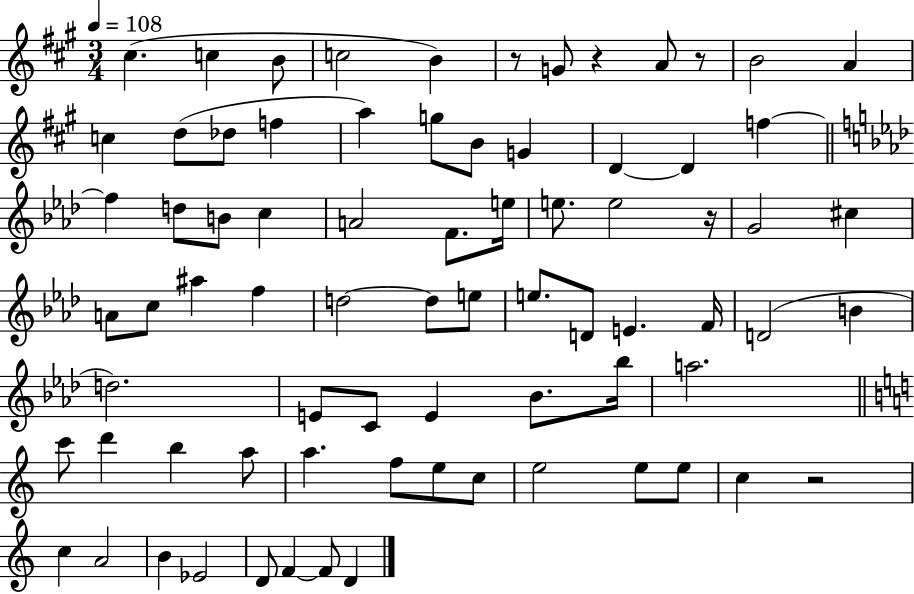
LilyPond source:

{
  \clef treble
  \numericTimeSignature
  \time 3/4
  \key a \major
  \tempo 4 = 108
  cis''4.( c''4 b'8 | c''2 b'4) | r8 g'8 r4 a'8 r8 | b'2 a'4 | \break c''4 d''8( des''8 f''4 | a''4) g''8 b'8 g'4 | d'4~ d'4 f''4~ | \bar "||" \break \key f \minor f''4 d''8 b'8 c''4 | a'2 f'8. e''16 | e''8. e''2 r16 | g'2 cis''4 | \break a'8 c''8 ais''4 f''4 | d''2~ d''8 e''8 | e''8. d'8 e'4. f'16 | d'2( b'4 | \break d''2.) | e'8 c'8 e'4 bes'8. bes''16 | a''2. | \bar "||" \break \key a \minor c'''8 d'''4 b''4 a''8 | a''4. f''8 e''8 c''8 | e''2 e''8 e''8 | c''4 r2 | \break c''4 a'2 | b'4 ees'2 | d'8 f'4~ f'8 d'4 | \bar "|."
}